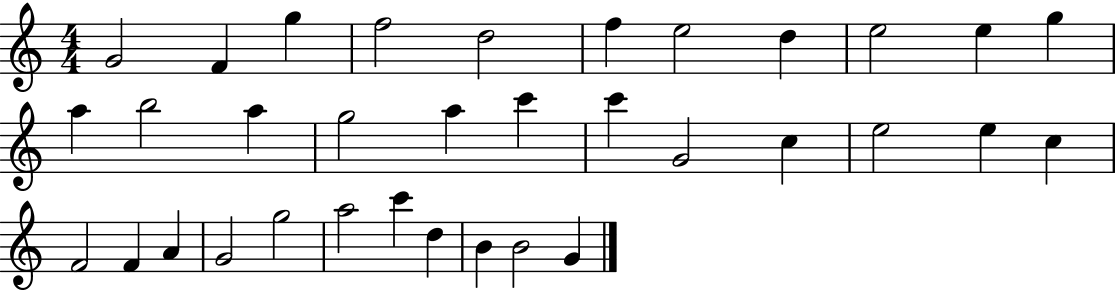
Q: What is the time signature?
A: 4/4